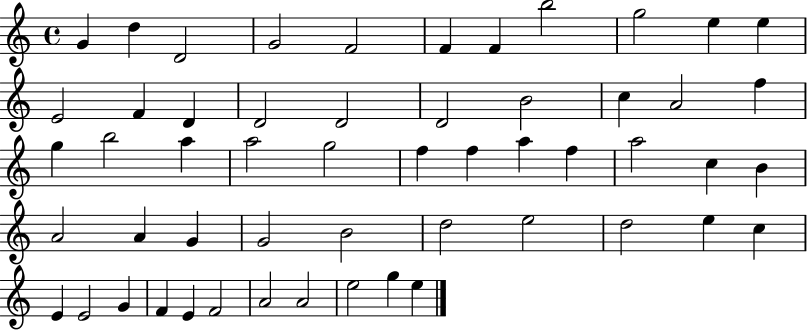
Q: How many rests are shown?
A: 0